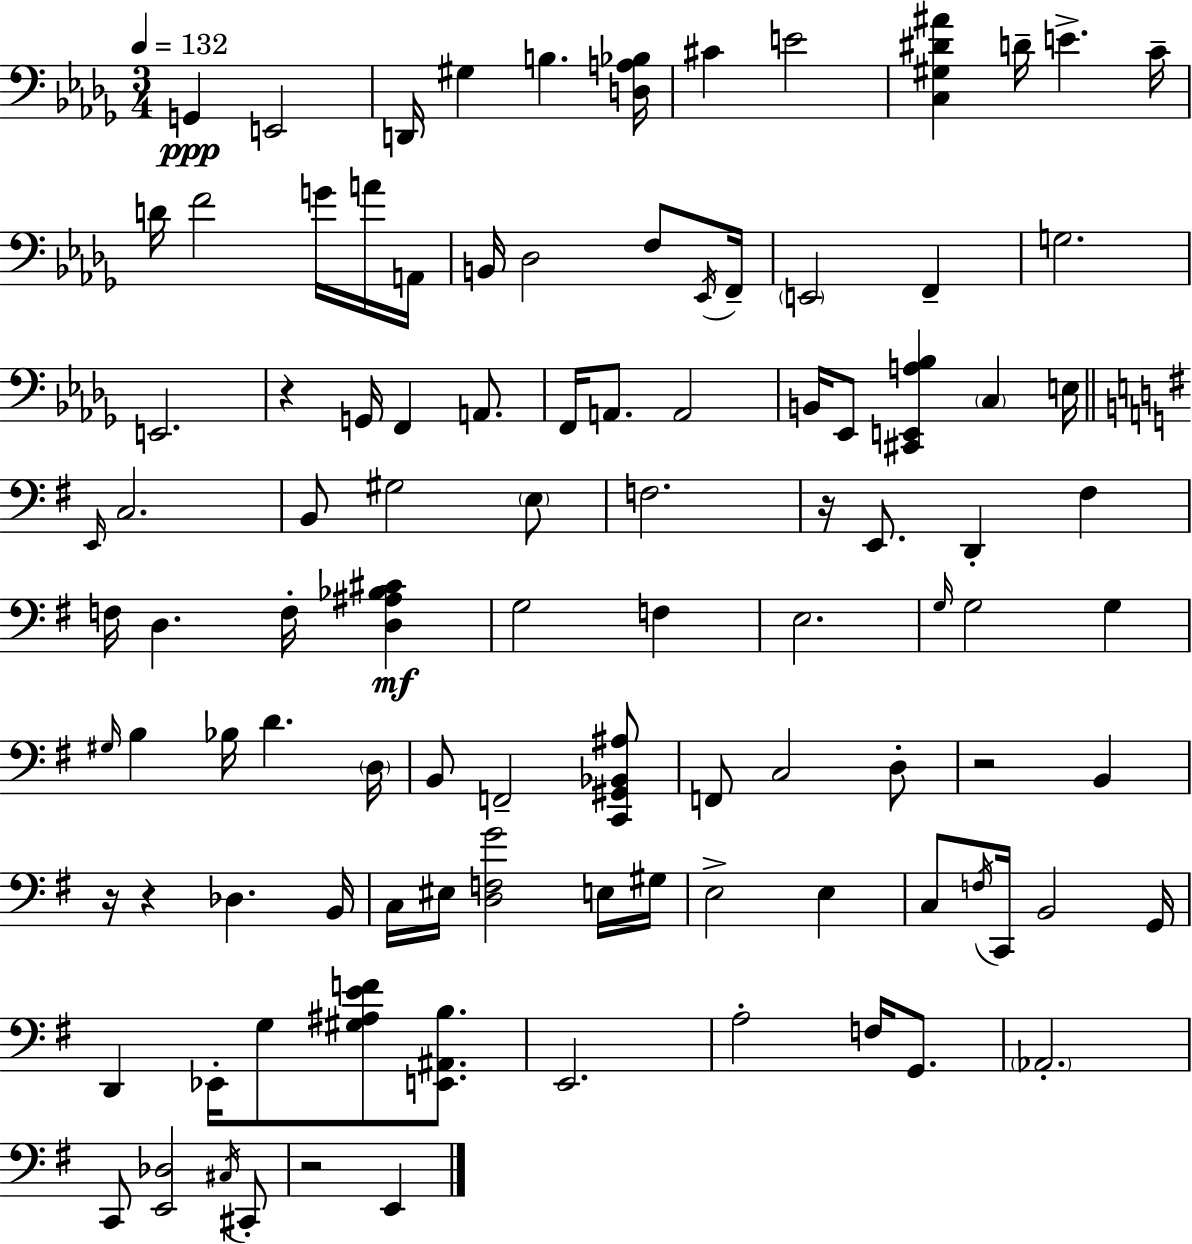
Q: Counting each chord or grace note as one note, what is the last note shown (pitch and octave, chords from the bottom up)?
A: E2